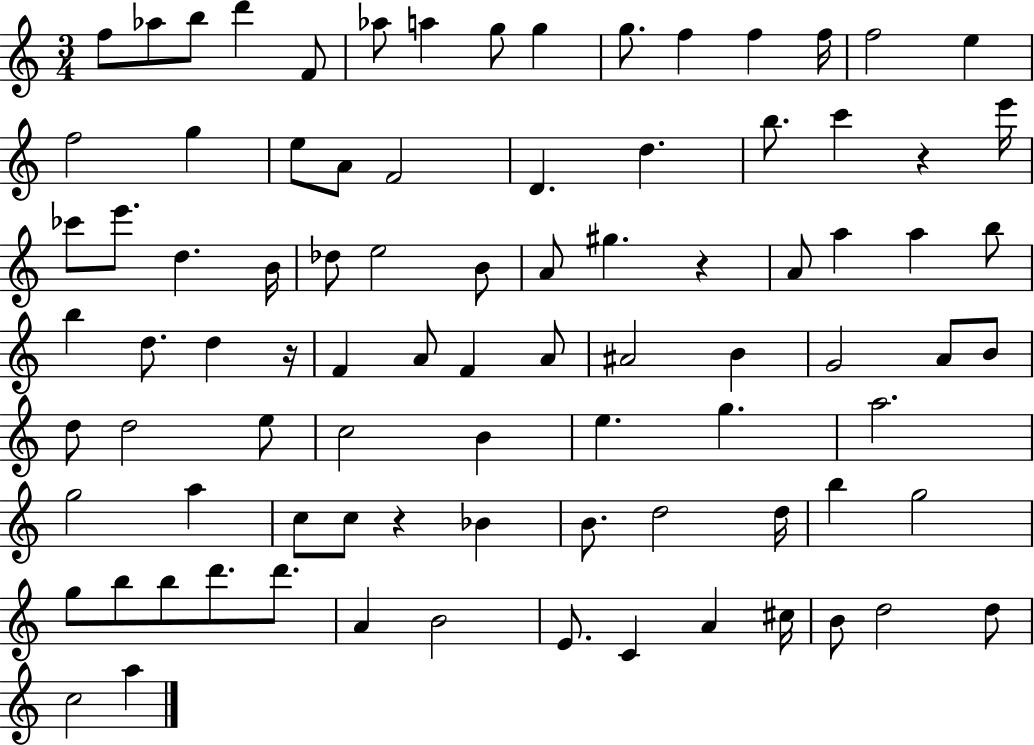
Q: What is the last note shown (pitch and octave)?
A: A5